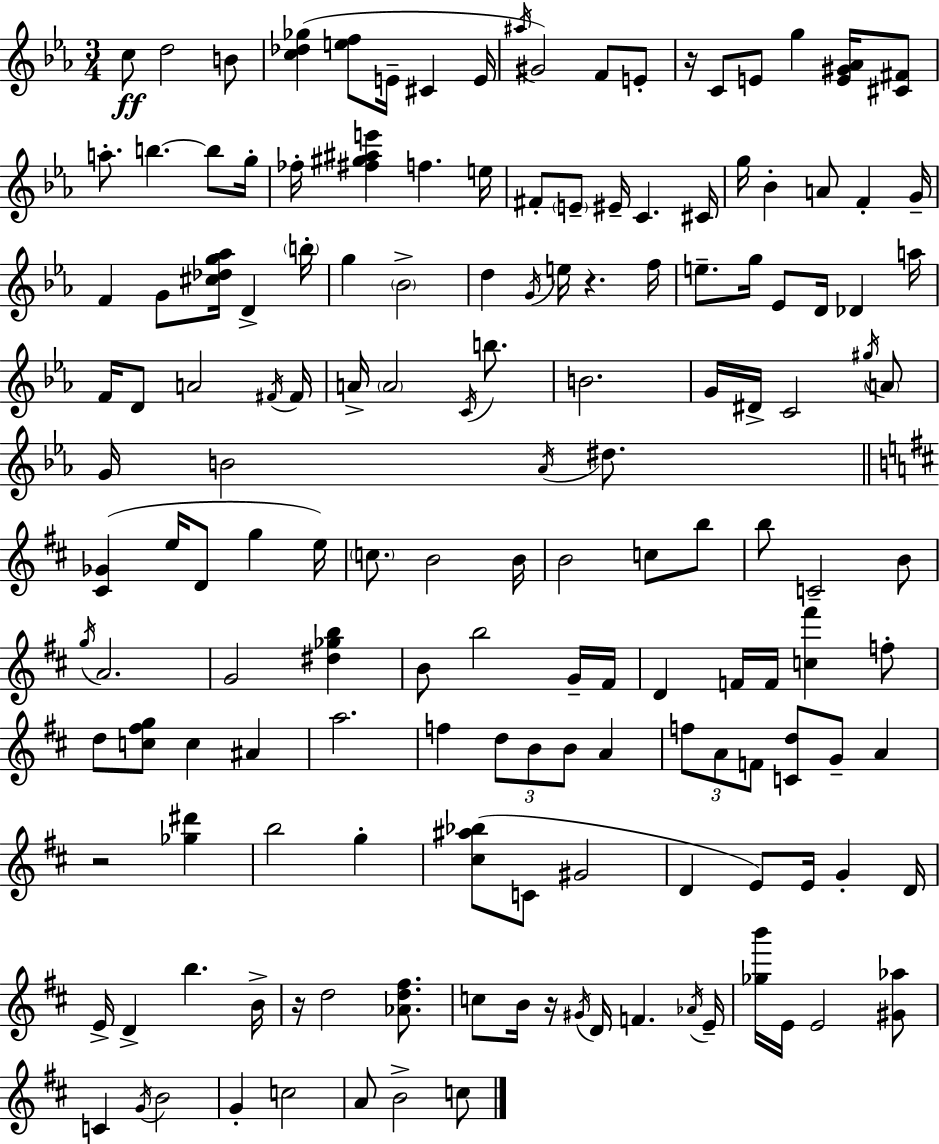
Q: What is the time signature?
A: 3/4